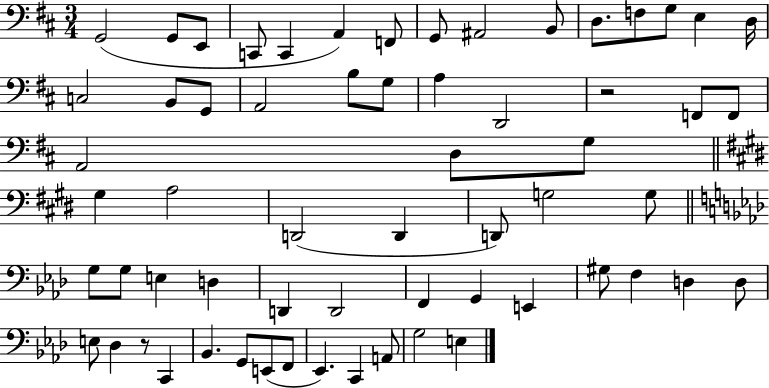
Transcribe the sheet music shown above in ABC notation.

X:1
T:
M:3/4
L:1/8
K:D clef=bass
(G,,4 G,, E,, | =C,, =C,,2 A,,2) =F,, | G,, ^A,,4 B,, | D,3/2 =F, G, E,2 D,/2 |
=C,4 B,, G,, | A,,4 B, G, | A,2 D,,4 | z4 =F,, =F,, |
A,,4 D, G, ||
K:E clef=bass
G,2 A,4 | (=D,,4 =D,,2 | =D,,) =G,4 =G, ||
K:Fm clef=bass
G, G, =E,2 =D,2 | =D,,2 =D,,4 | F,,2 G,,2 =E,,2 | ^G, F,2 =D,2 =D, |
=E, D,2 z C,,2 | B,,3 G,, (=E,, F,, | E,,3) C,,2 =A,, | G,4 =E,2 |]